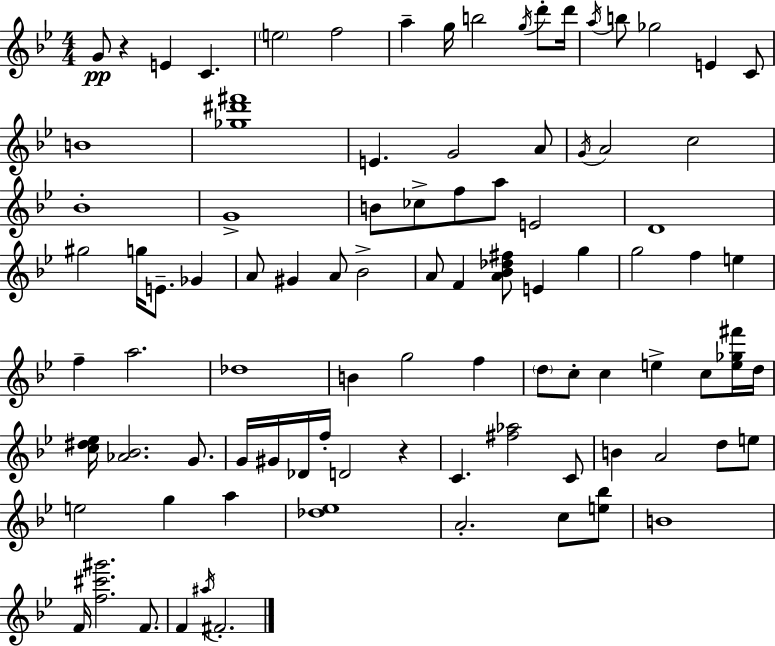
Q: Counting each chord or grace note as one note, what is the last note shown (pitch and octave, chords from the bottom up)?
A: F#4